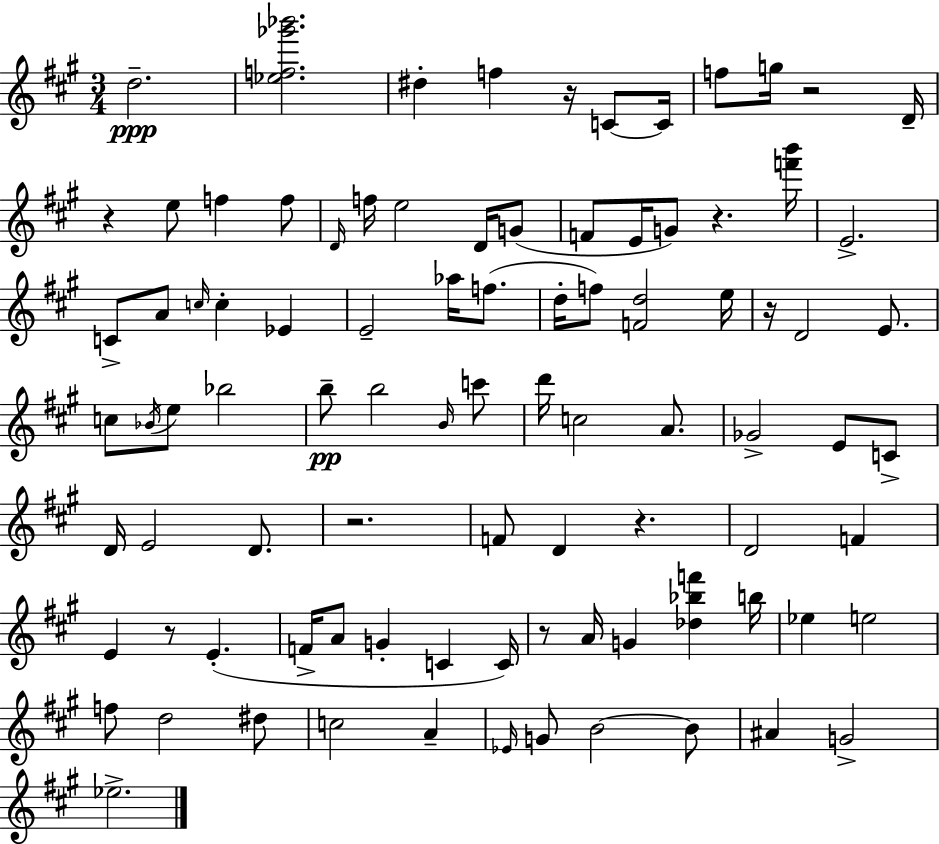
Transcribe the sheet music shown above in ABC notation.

X:1
T:
M:3/4
L:1/8
K:A
!ppp!!tenuto!d6 | [_e=f_g'_b']6 | .^d2 =f2 z/2 =C- =C/2 | =f =g/2 z4 !tenuto!D/2 |
z2 e =f2 =f | {D/2} =f/2 e4 D/2 (=G | =F E/2 =G) z3 [=f'b']/2 | !accent!E6 |
!accent!=C A {=c/2} .=c2 _E2 | !tenuto!E4 _a/2 (=f3/2 | .d/2 =f) [=Fd]4 e/2 | z/2 D4 E3/2 |
=c {/_B/2} e _b4 | !pp!!tenuto!b b4 {B/2} =c' | d'/2 =c4 A3/2 | !accent!_G4 E !accent!=C |
D/2 E4 D3/2 | z6 | =F D2 z3 | D4 =F2 |
E2 z (.E3 | !accent!=F/2 A .=G2 =C2 =C/2) | z A/2 =G2 [_d_b=f']2 =b/2 | _e2 =e4 |
=f d4 ^d | =c4 !tenuto!A2 | {_E/2} =G B4- B | ^A2 !accent!=G4 |
!accent!_e6 |]